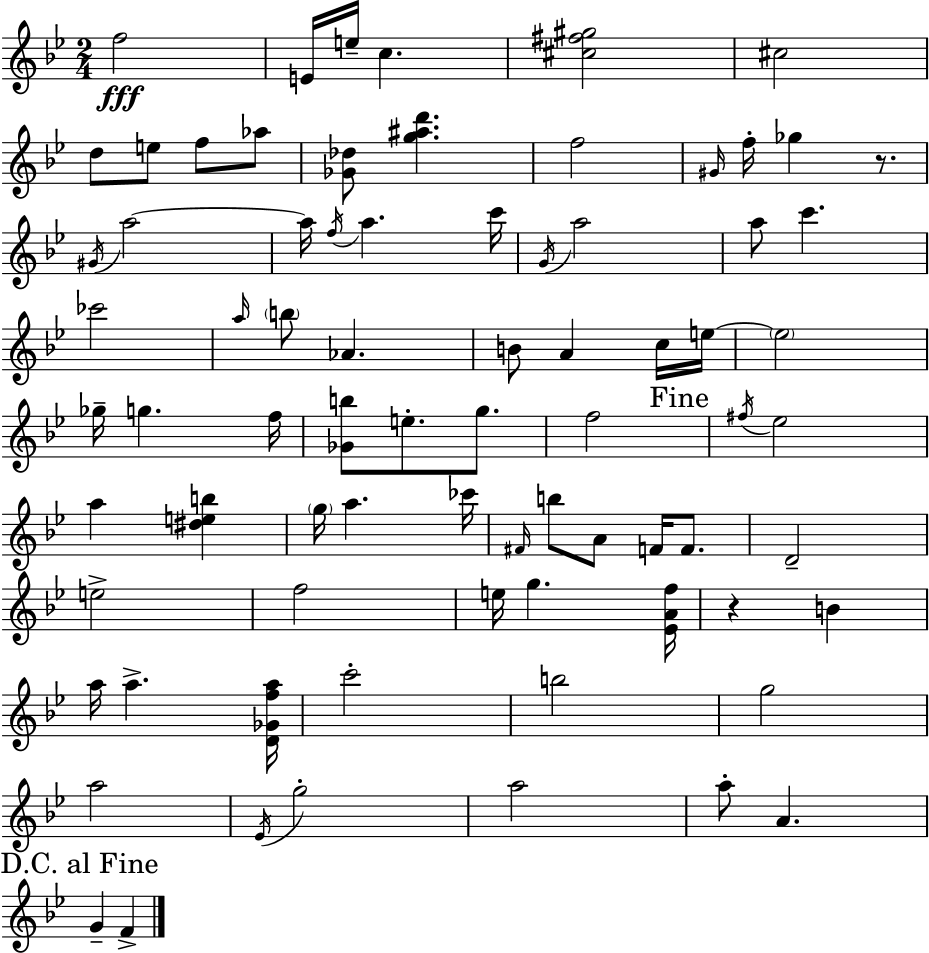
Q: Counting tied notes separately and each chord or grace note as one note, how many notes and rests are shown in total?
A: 77